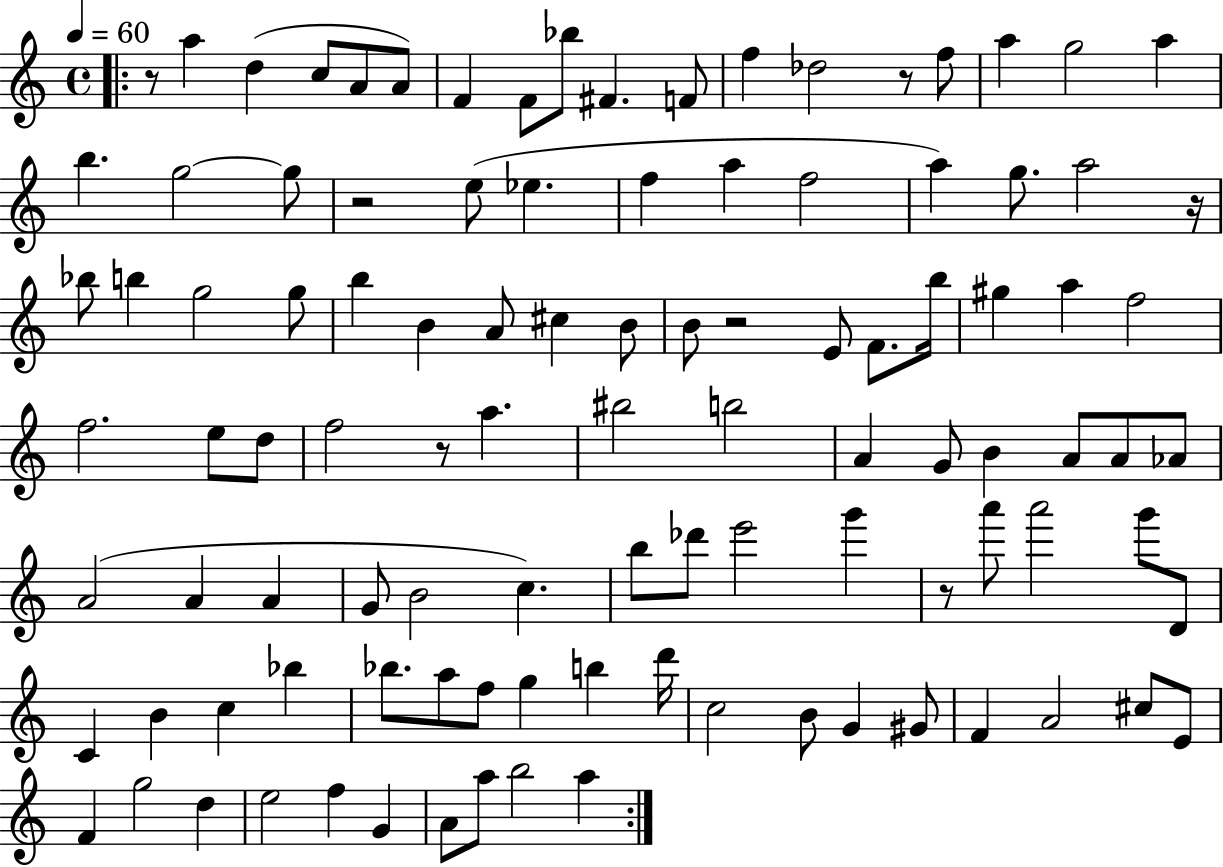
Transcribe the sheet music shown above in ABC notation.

X:1
T:
M:C
L:1/8
Q:1/4=60
K:C
|: z a2 (d2 c A A) | F2 F _b ^F3 =F | f2 _d4 z f | a2 g4 a2 |
b3 g4- g | z4 (e _e3 | f2 a2 f4 | a2) g3/2 a4 z/2 |
_b =b2 g4 g | b2 B2 A ^c2 B | B z4 E F3/2 b/2 | ^g2 a2 f4 |
f6 e d | f4 z a3 | ^b4 =b4 | A2 G B2 A A _A |
(A4 A2 A2 | G B4 c3) | b _d' e'4 g'2 | z a' a'4 g' D |
C2 B2 c2 _b2 | _b3/2 a f g2 =b2 d'/2 | c4 B G2 ^G | F2 A4 ^c E |
F2 g4 d2 | e4 f2 G2 | A a b4 a2 :|